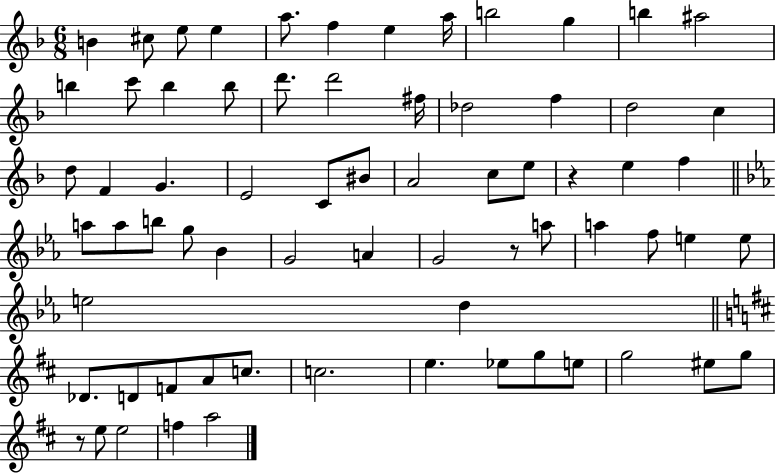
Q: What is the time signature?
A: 6/8